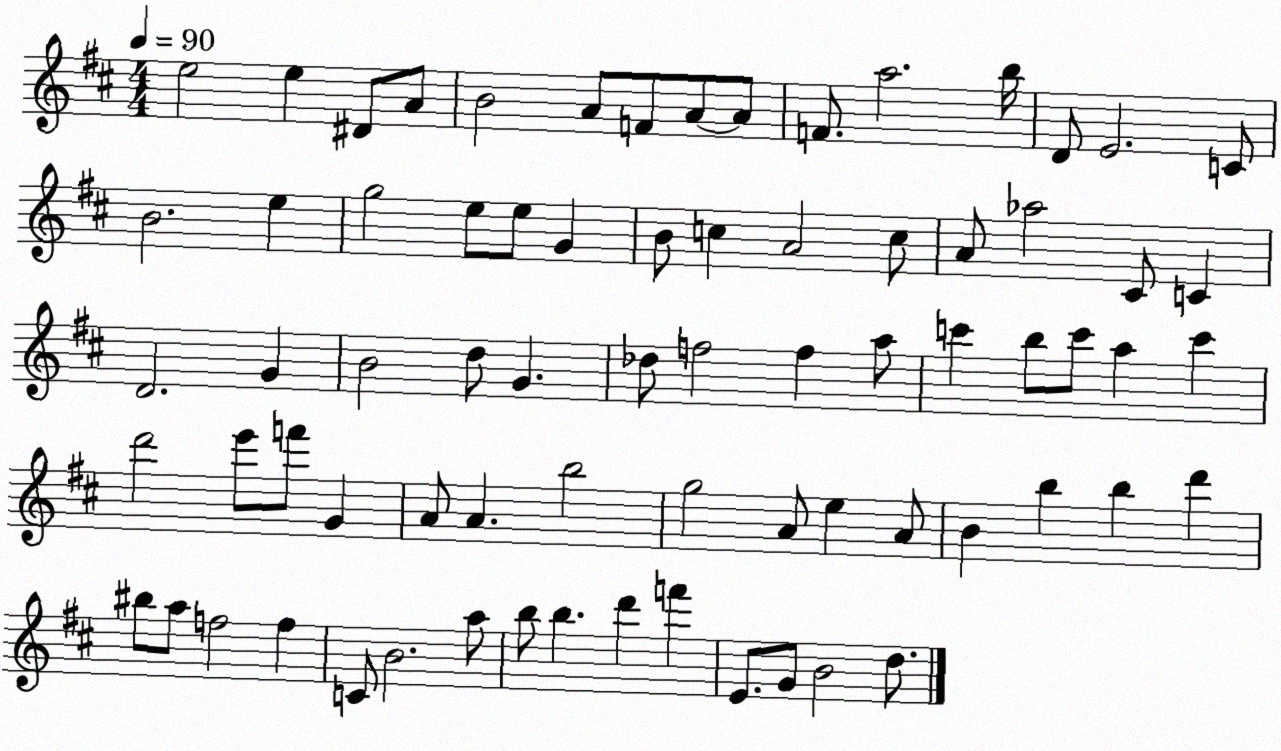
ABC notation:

X:1
T:
M:4/4
L:1/8
Q:1/4=90
K:D
e4 e2 ^D A | B4 A =F A- A | =F3/2 a6 b/2 | D E6 =C |
B6 e2 | g4 e e G2 | B =c2 A4 =c | A _a4 C =C2 |
D6 G2 | B4 d G3 | _d =f4 =f2 a | =c'2 b =c' a2 =c'2 |
d'4 e' =f' G2 | A A3 b4 | g4 A e2 A | B2 b2 b2 d'2 |
^b a =f4 =f2 | =C B6 a | b b3 d'2 =f'2 | E3/2 G B4 d3/2 |]